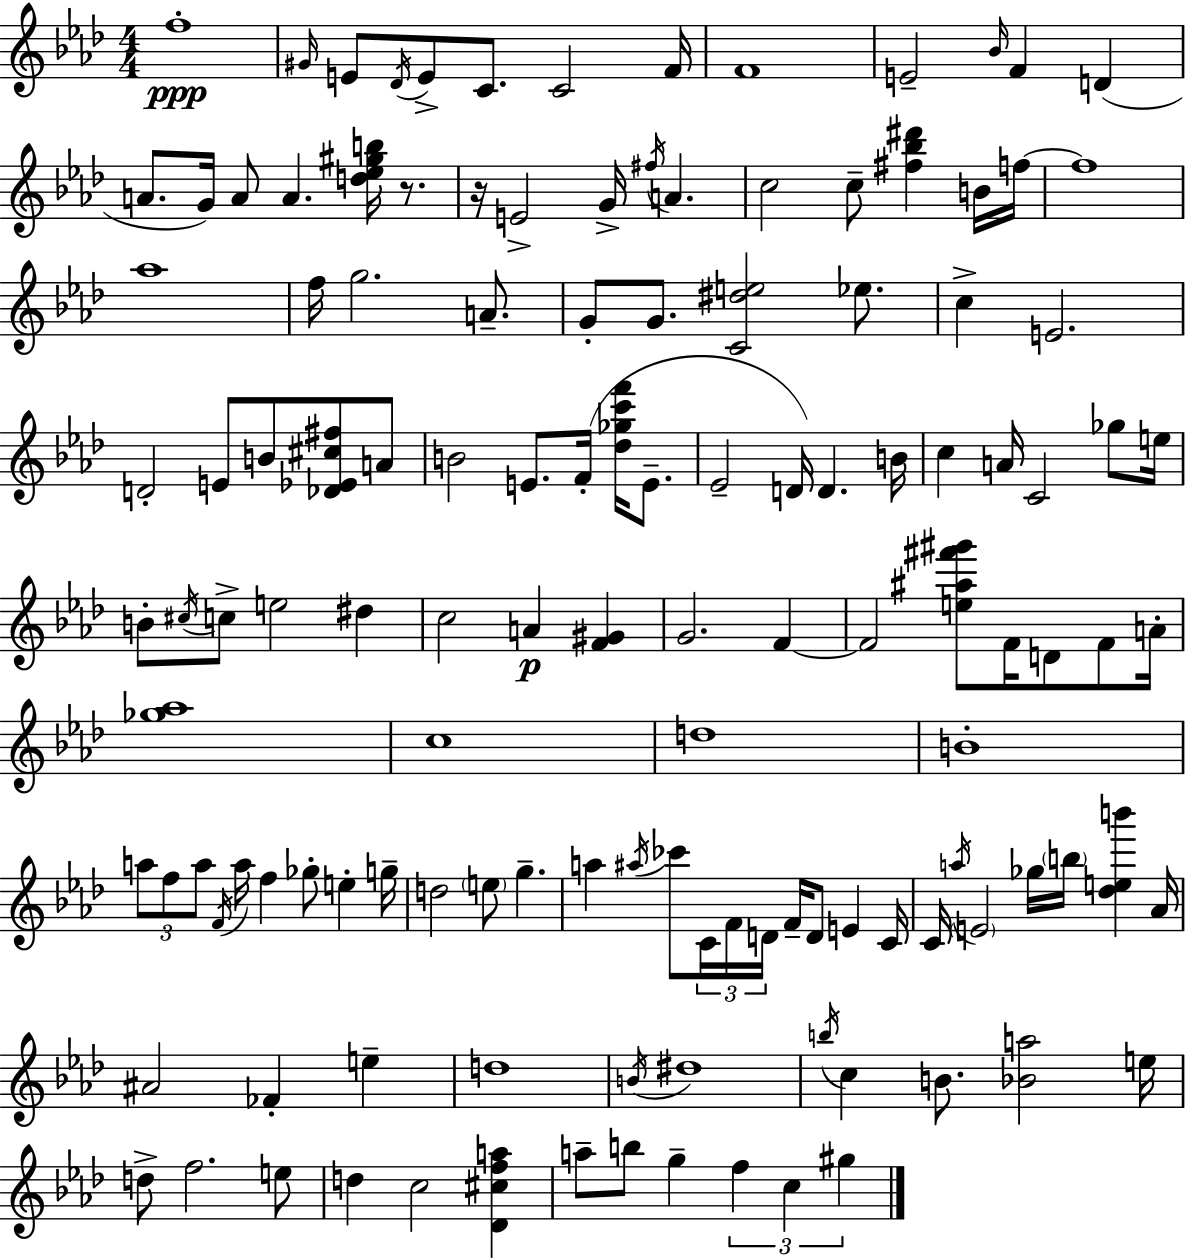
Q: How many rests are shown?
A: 2